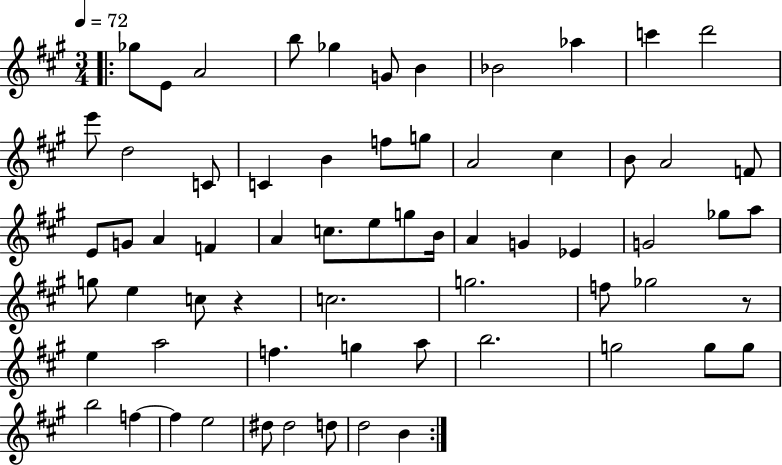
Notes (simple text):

Gb5/e E4/e A4/h B5/e Gb5/q G4/e B4/q Bb4/h Ab5/q C6/q D6/h E6/e D5/h C4/e C4/q B4/q F5/e G5/e A4/h C#5/q B4/e A4/h F4/e E4/e G4/e A4/q F4/q A4/q C5/e. E5/e G5/e B4/s A4/q G4/q Eb4/q G4/h Gb5/e A5/e G5/e E5/q C5/e R/q C5/h. G5/h. F5/e Gb5/h R/e E5/q A5/h F5/q. G5/q A5/e B5/h. G5/h G5/e G5/e B5/h F5/q F5/q E5/h D#5/e D#5/h D5/e D5/h B4/q